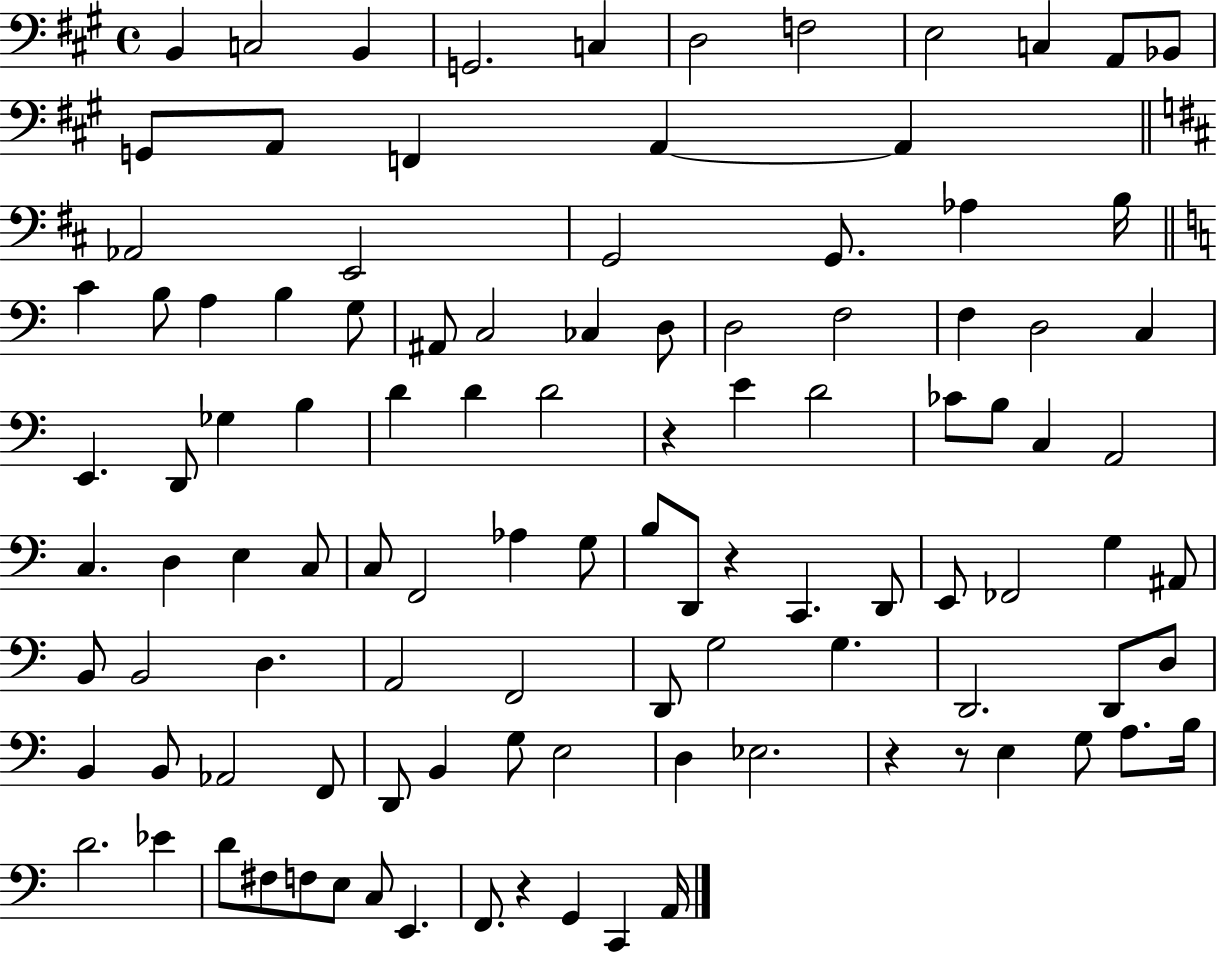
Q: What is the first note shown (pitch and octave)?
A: B2